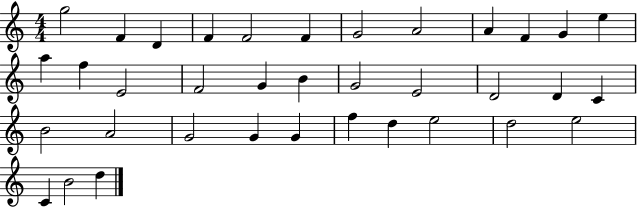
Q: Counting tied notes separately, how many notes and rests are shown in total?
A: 36